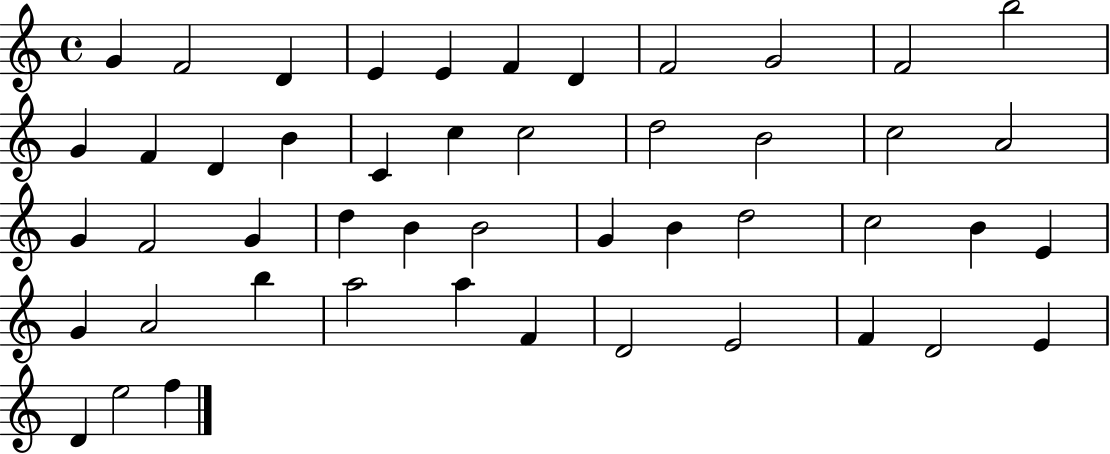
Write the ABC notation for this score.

X:1
T:
M:C
L:1/8
K:C
G2 F4 D2 | E2 E2 F2 D2 | F4 G4 | F4 b4 |
G2 F2 D2 B2 | C2 c2 c4 | d4 B4 | c4 A4 |
G2 F4 G2 | d2 B2 B4 | G2 B2 d4 | c4 B2 E2 |
G2 A4 b2 | a4 a2 F2 | D4 E4 | F2 D4 E2 |
D2 e4 f2 |]